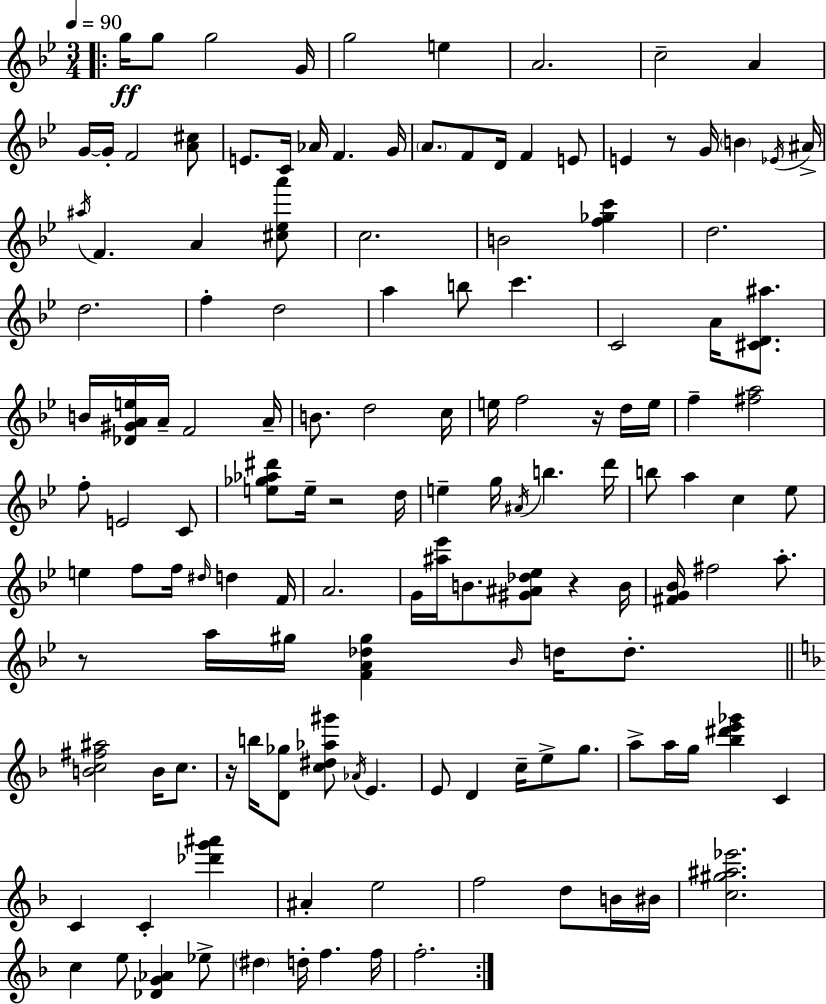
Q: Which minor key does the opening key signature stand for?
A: G minor